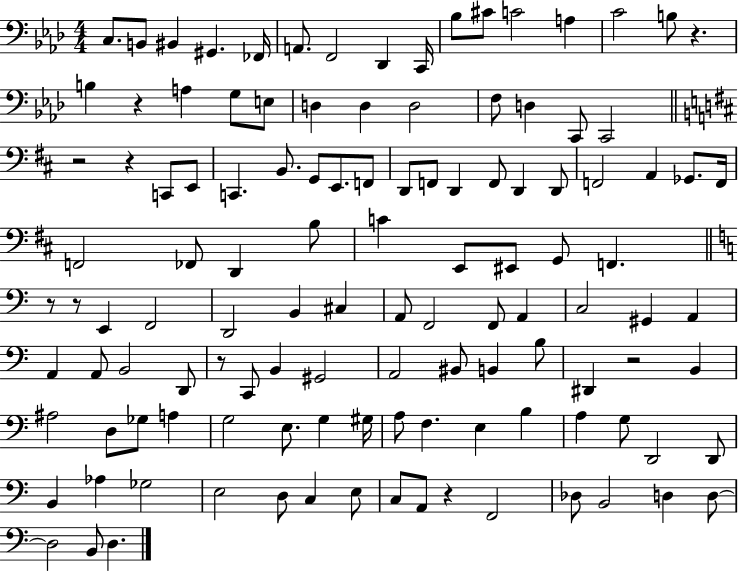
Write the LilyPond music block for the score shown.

{
  \clef bass
  \numericTimeSignature
  \time 4/4
  \key aes \major
  c8. b,8 bis,4 gis,4. fes,16 | a,8. f,2 des,4 c,16 | bes8 cis'8 c'2 a4 | c'2 b8 r4. | \break b4 r4 a4 g8 e8 | d4 d4 d2 | f8 d4 c,8 c,2 | \bar "||" \break \key b \minor r2 r4 c,8 e,8 | c,4. b,8. g,8 e,8. f,8 | d,8 f,8 d,4 f,8 d,4 d,8 | f,2 a,4 ges,8. f,16 | \break f,2 fes,8 d,4 b8 | c'4 e,8 eis,8 g,8 f,4. | \bar "||" \break \key a \minor r8 r8 e,4 f,2 | d,2 b,4 cis4 | a,8 f,2 f,8 a,4 | c2 gis,4 a,4 | \break a,4 a,8 b,2 d,8 | r8 c,8 b,4 gis,2 | a,2 bis,8 b,4 b8 | dis,4 r2 b,4 | \break ais2 d8 ges8 a4 | g2 e8. g4 gis16 | a8 f4. e4 b4 | a4 g8 d,2 d,8 | \break b,4 aes4 ges2 | e2 d8 c4 e8 | c8 a,8 r4 f,2 | des8 b,2 d4 d8~ | \break d2 b,8 d4. | \bar "|."
}